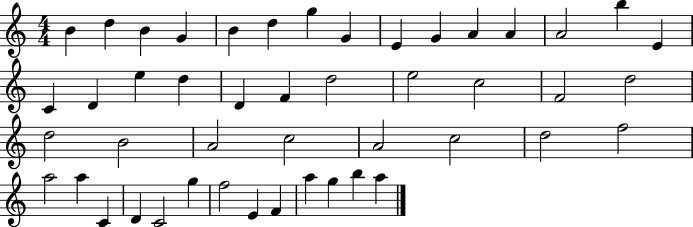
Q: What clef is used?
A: treble